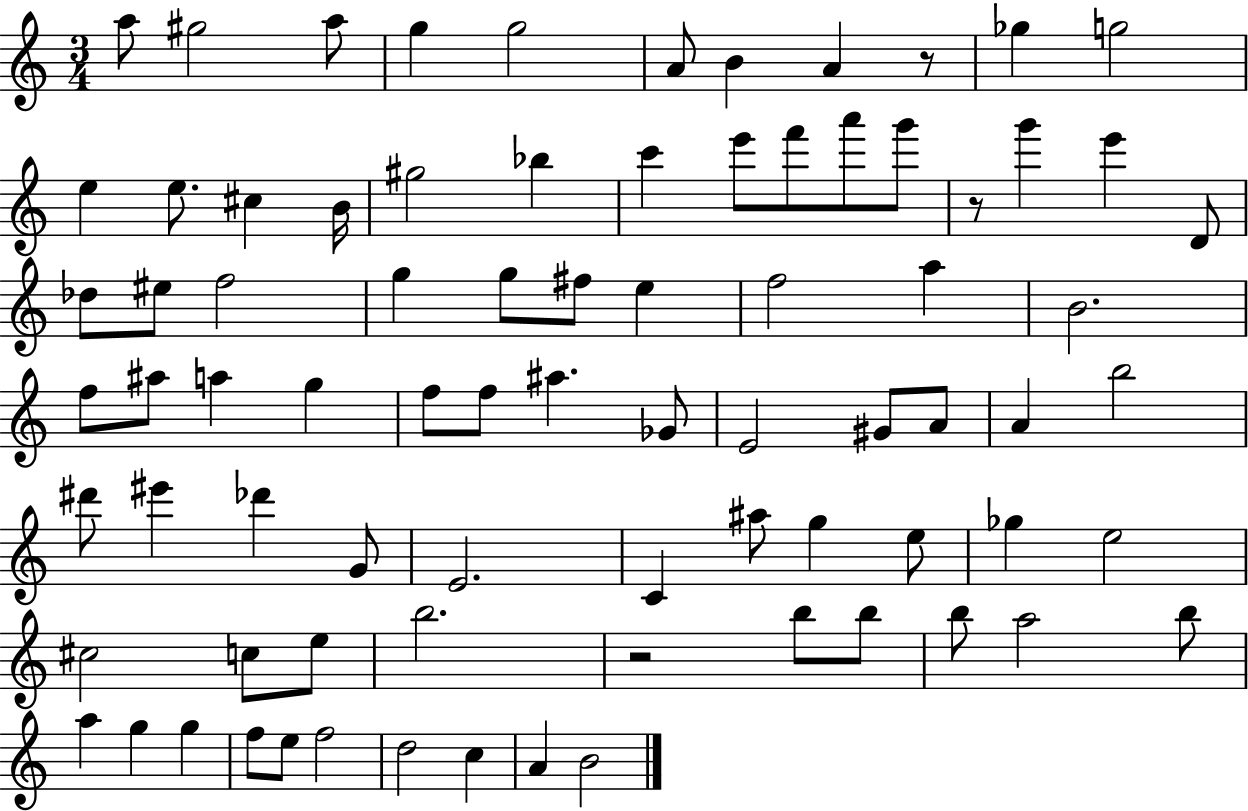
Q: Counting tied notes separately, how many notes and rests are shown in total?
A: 80